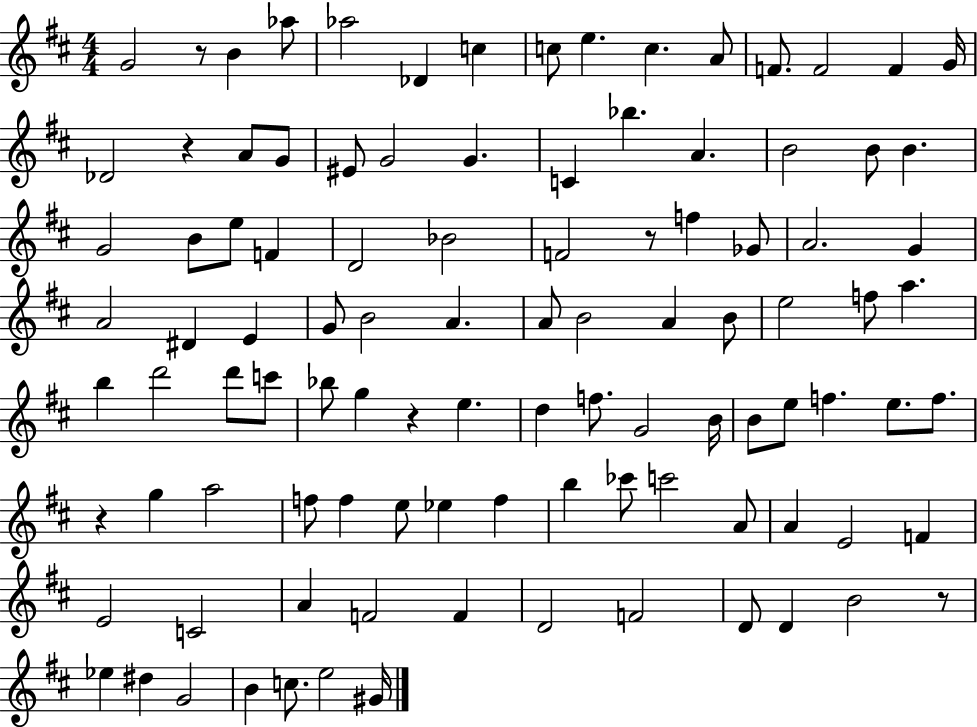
{
  \clef treble
  \numericTimeSignature
  \time 4/4
  \key d \major
  g'2 r8 b'4 aes''8 | aes''2 des'4 c''4 | c''8 e''4. c''4. a'8 | f'8. f'2 f'4 g'16 | \break des'2 r4 a'8 g'8 | eis'8 g'2 g'4. | c'4 bes''4. a'4. | b'2 b'8 b'4. | \break g'2 b'8 e''8 f'4 | d'2 bes'2 | f'2 r8 f''4 ges'8 | a'2. g'4 | \break a'2 dis'4 e'4 | g'8 b'2 a'4. | a'8 b'2 a'4 b'8 | e''2 f''8 a''4. | \break b''4 d'''2 d'''8 c'''8 | bes''8 g''4 r4 e''4. | d''4 f''8. g'2 b'16 | b'8 e''8 f''4. e''8. f''8. | \break r4 g''4 a''2 | f''8 f''4 e''8 ees''4 f''4 | b''4 ces'''8 c'''2 a'8 | a'4 e'2 f'4 | \break e'2 c'2 | a'4 f'2 f'4 | d'2 f'2 | d'8 d'4 b'2 r8 | \break ees''4 dis''4 g'2 | b'4 c''8. e''2 gis'16 | \bar "|."
}